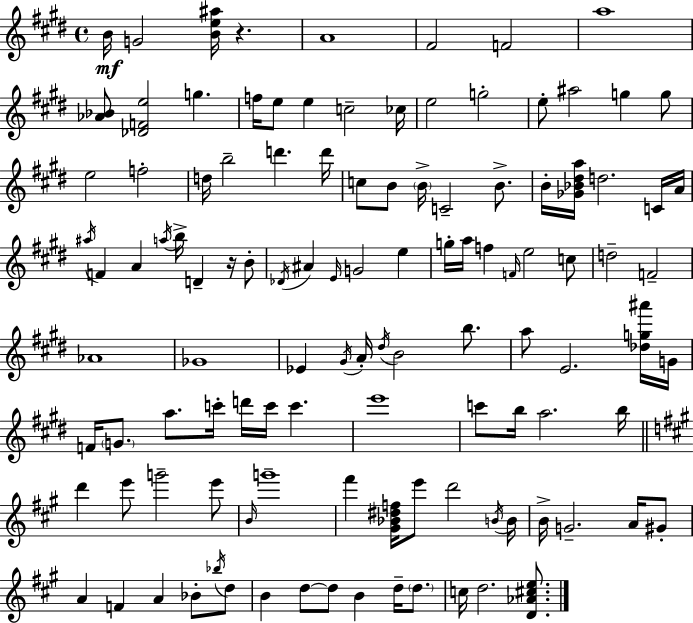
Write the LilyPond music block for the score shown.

{
  \clef treble
  \time 4/4
  \defaultTimeSignature
  \key e \major
  b'16\mf g'2 <b' e'' ais''>16 r4. | a'1 | fis'2 f'2 | a''1 | \break <aes' bes'>8 <des' f' e''>2 g''4. | f''16 e''8 e''4 c''2-- ces''16 | e''2 g''2-. | e''8-. ais''2 g''4 g''8 | \break e''2 f''2-. | d''16 b''2-- d'''4. d'''16 | c''8 b'8 \parenthesize b'16-> c'2-- b'8.-> | b'16-. <ges' bes' dis'' a''>16 d''2. c'16 a'16 | \break \acciaccatura { ais''16 } f'4 a'4 \acciaccatura { a''16 } b''16-> d'4-- r16 b'8-. | \acciaccatura { des'16 } ais'4 \grace { e'16 } g'2 e''4 | g''16-. a''16 f''4 \grace { f'16 } e''2 c''8 | d''2-- f'2-- | \break aes'1 | ges'1 | ees'4 \acciaccatura { gis'16 } a'16-. \acciaccatura { dis''16 } b'2 b''8. | a''8 e'2. <des'' g'' ais'''>16 g'16 | \break f'16 \parenthesize g'8. a''8. c'''16-. d'''16 c'''16 c'''4. | e'''1 | c'''8 b''16 a''2. b''16 | \bar "||" \break \key a \major d'''4 e'''8 g'''2-- e'''8 | \grace { b'16 } g'''1-- | fis'''4 <gis' bes' dis'' f''>16 e'''8 d'''2 \acciaccatura { b'16 } b'16 | b'16-> g'2.-- a'16 gis'8-. | \break a'4 f'4 a'4 bes'8-. \acciaccatura { bes''16 } d''8 | b'4 d''8~ d''8 b'4 d''16-- \parenthesize d''8. | c''16 d''2. <d' aes' cis'' e''>8. | \bar "|."
}